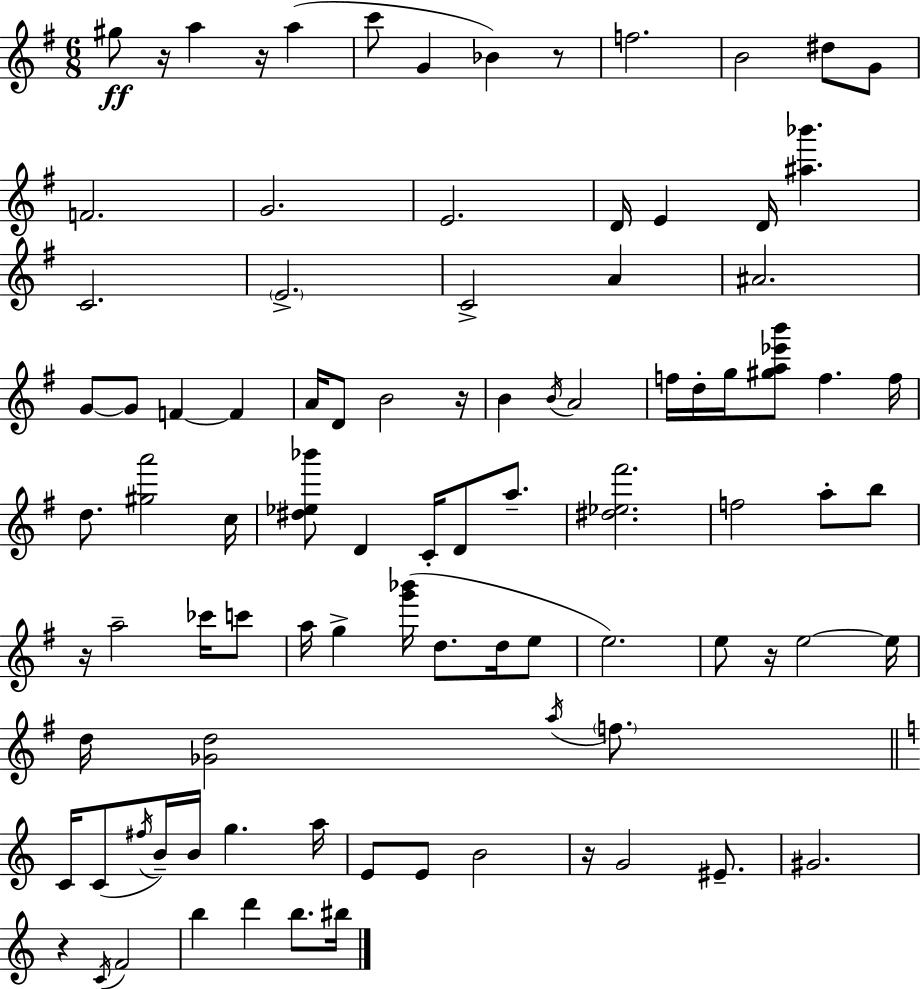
G#5/e R/s A5/q R/s A5/q C6/e G4/q Bb4/q R/e F5/h. B4/h D#5/e G4/e F4/h. G4/h. E4/h. D4/s E4/q D4/s [A#5,Bb6]/q. C4/h. E4/h. C4/h A4/q A#4/h. G4/e G4/e F4/q F4/q A4/s D4/e B4/h R/s B4/q {B4/s} A4/h F5/s D5/s G5/s [G#5,A5,Eb6,B6]/e F5/q. F5/s D5/e. [G#5,A6]/h C5/s [D#5,Eb5,Bb6]/e D4/q C4/s D4/e A5/e. [D#5,Eb5,F#6]/h. F5/h A5/e B5/e R/s A5/h Cb6/s C6/e A5/s G5/q [G6,Bb6]/s D5/e. D5/s E5/e E5/h. E5/e R/s E5/h E5/s D5/s [Gb4,D5]/h {A5/s} F5/e. C4/s C4/e {F#5/s} B4/s B4/s G5/q. A5/s E4/e E4/e B4/h R/s G4/h E#4/e. G#4/h. R/q {C4/s} F4/h B5/q D6/q B5/e. B#5/s